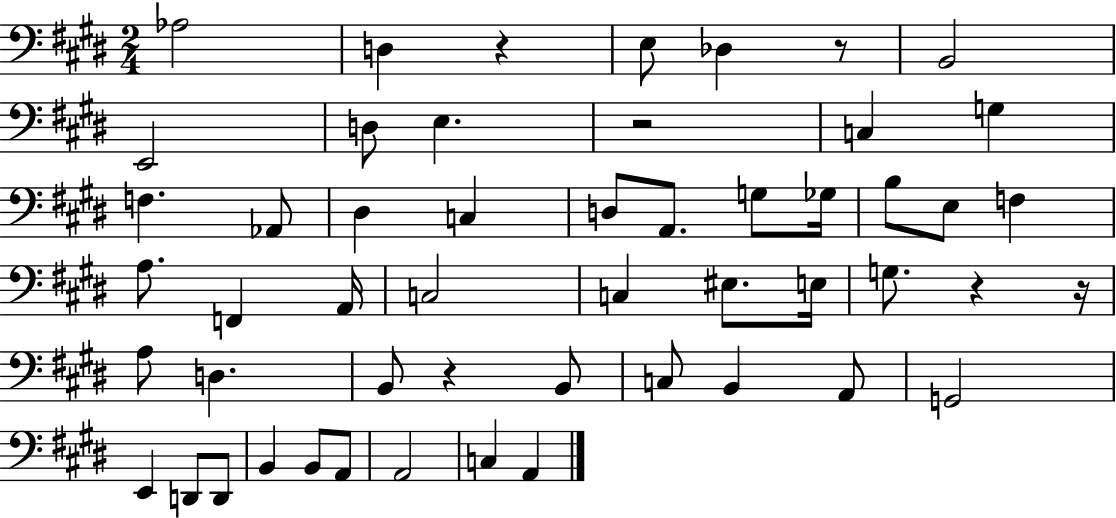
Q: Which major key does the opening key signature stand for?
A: E major